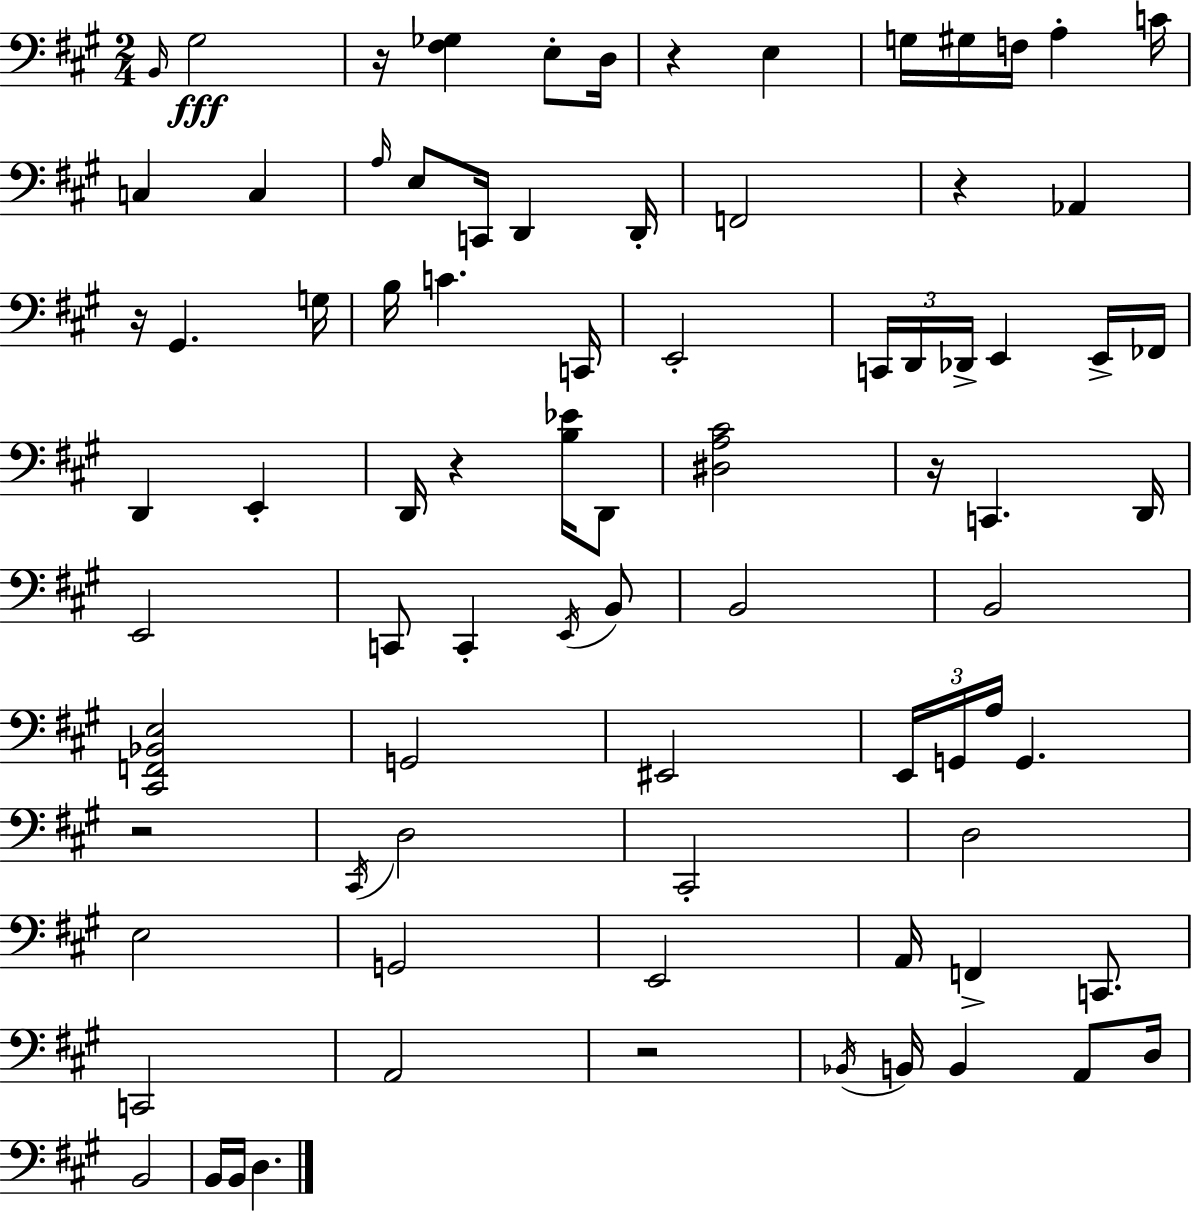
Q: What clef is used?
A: bass